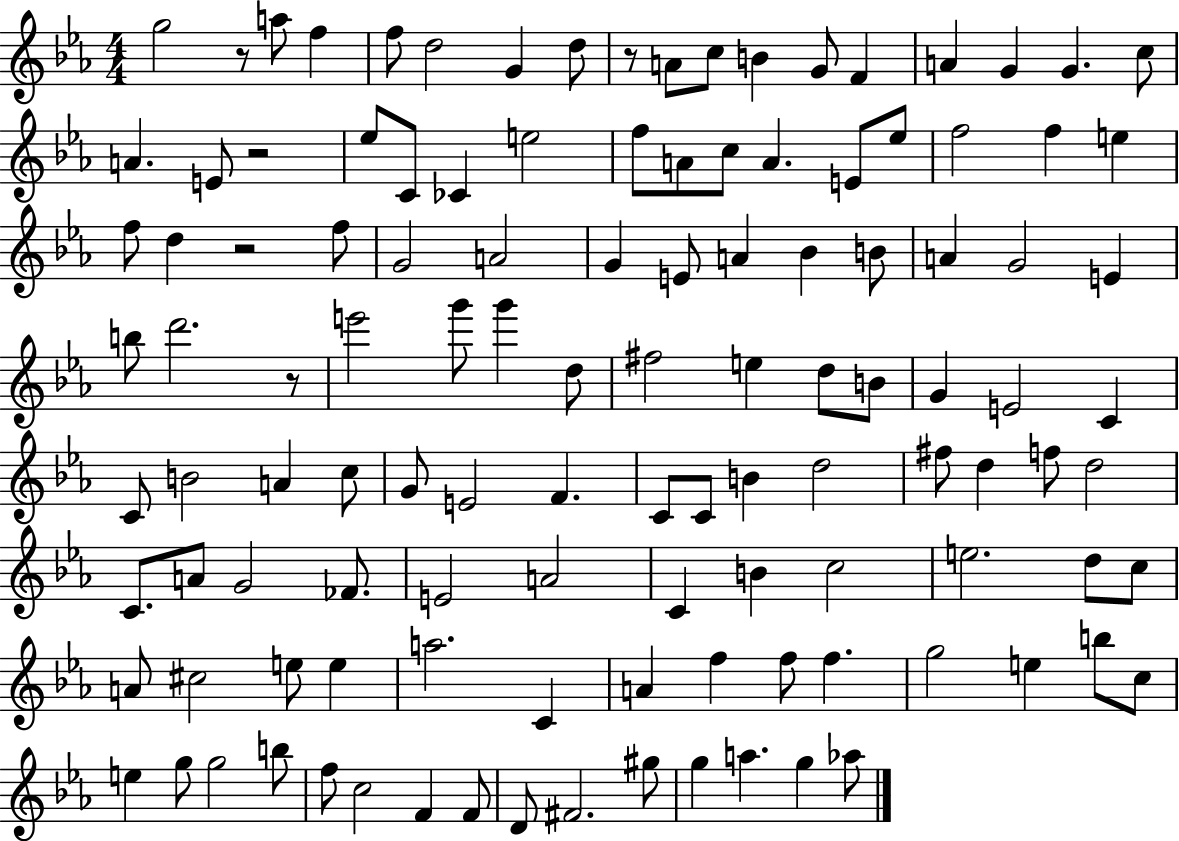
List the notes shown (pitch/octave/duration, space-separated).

G5/h R/e A5/e F5/q F5/e D5/h G4/q D5/e R/e A4/e C5/e B4/q G4/e F4/q A4/q G4/q G4/q. C5/e A4/q. E4/e R/h Eb5/e C4/e Cb4/q E5/h F5/e A4/e C5/e A4/q. E4/e Eb5/e F5/h F5/q E5/q F5/e D5/q R/h F5/e G4/h A4/h G4/q E4/e A4/q Bb4/q B4/e A4/q G4/h E4/q B5/e D6/h. R/e E6/h G6/e G6/q D5/e F#5/h E5/q D5/e B4/e G4/q E4/h C4/q C4/e B4/h A4/q C5/e G4/e E4/h F4/q. C4/e C4/e B4/q D5/h F#5/e D5/q F5/e D5/h C4/e. A4/e G4/h Fb4/e. E4/h A4/h C4/q B4/q C5/h E5/h. D5/e C5/e A4/e C#5/h E5/e E5/q A5/h. C4/q A4/q F5/q F5/e F5/q. G5/h E5/q B5/e C5/e E5/q G5/e G5/h B5/e F5/e C5/h F4/q F4/e D4/e F#4/h. G#5/e G5/q A5/q. G5/q Ab5/e